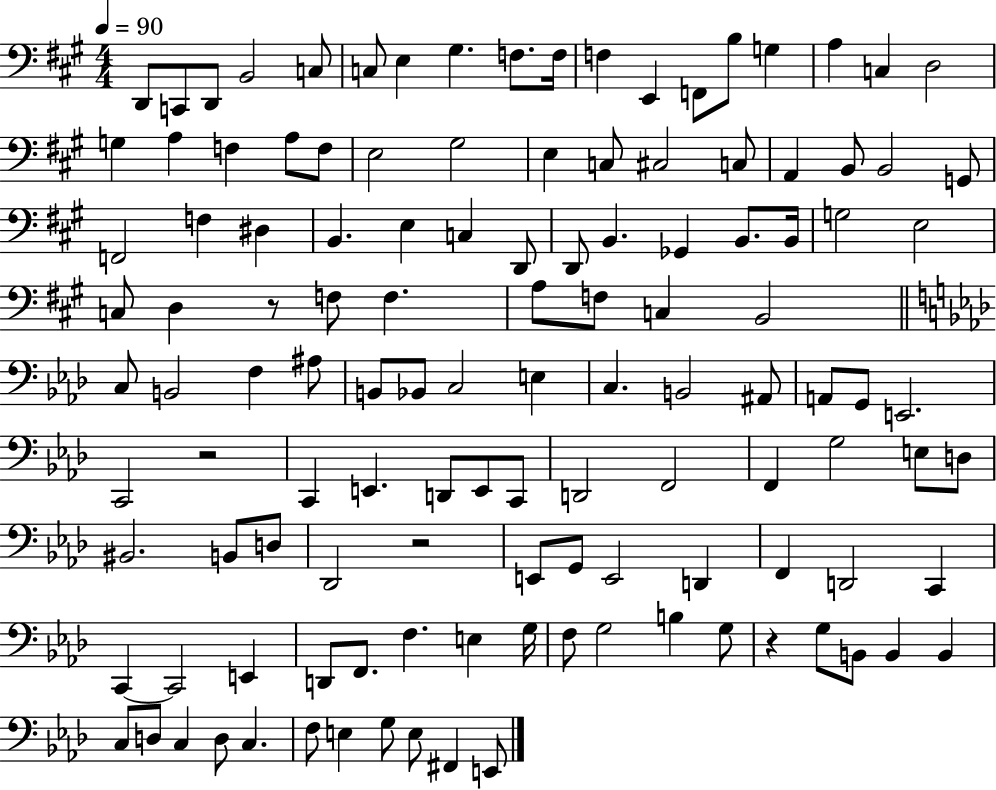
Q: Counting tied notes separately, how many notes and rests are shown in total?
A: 123